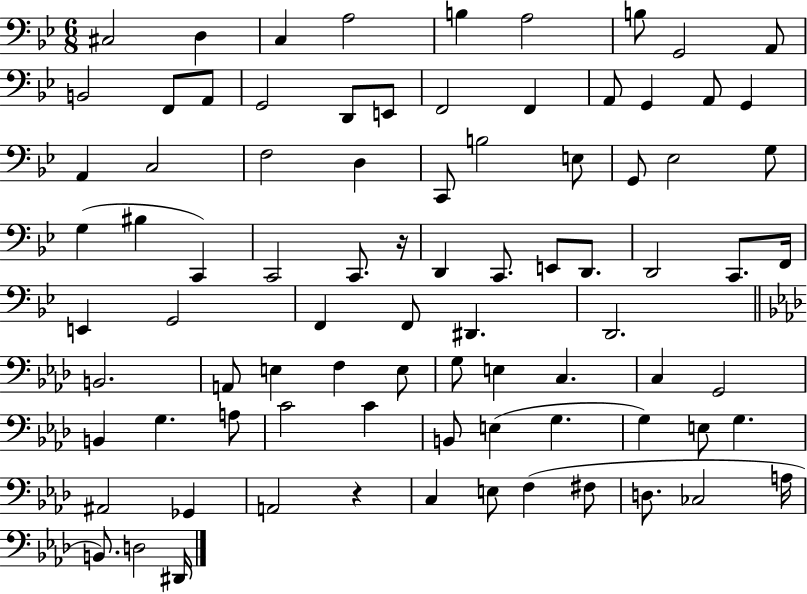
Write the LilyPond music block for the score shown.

{
  \clef bass
  \numericTimeSignature
  \time 6/8
  \key bes \major
  cis2 d4 | c4 a2 | b4 a2 | b8 g,2 a,8 | \break b,2 f,8 a,8 | g,2 d,8 e,8 | f,2 f,4 | a,8 g,4 a,8 g,4 | \break a,4 c2 | f2 d4 | c,8 b2 e8 | g,8 ees2 g8 | \break g4( bis4 c,4) | c,2 c,8. r16 | d,4 c,8. e,8 d,8. | d,2 c,8. f,16 | \break e,4 g,2 | f,4 f,8 dis,4. | d,2. | \bar "||" \break \key aes \major b,2. | a,8 e4 f4 e8 | g8 e4 c4. | c4 g,2 | \break b,4 g4. a8 | c'2 c'4 | b,8 e4( g4. | g4) e8 g4. | \break ais,2 ges,4 | a,2 r4 | c4 e8 f4( fis8 | d8. ces2 a16 | \break b,8.) d2 dis,16 | \bar "|."
}